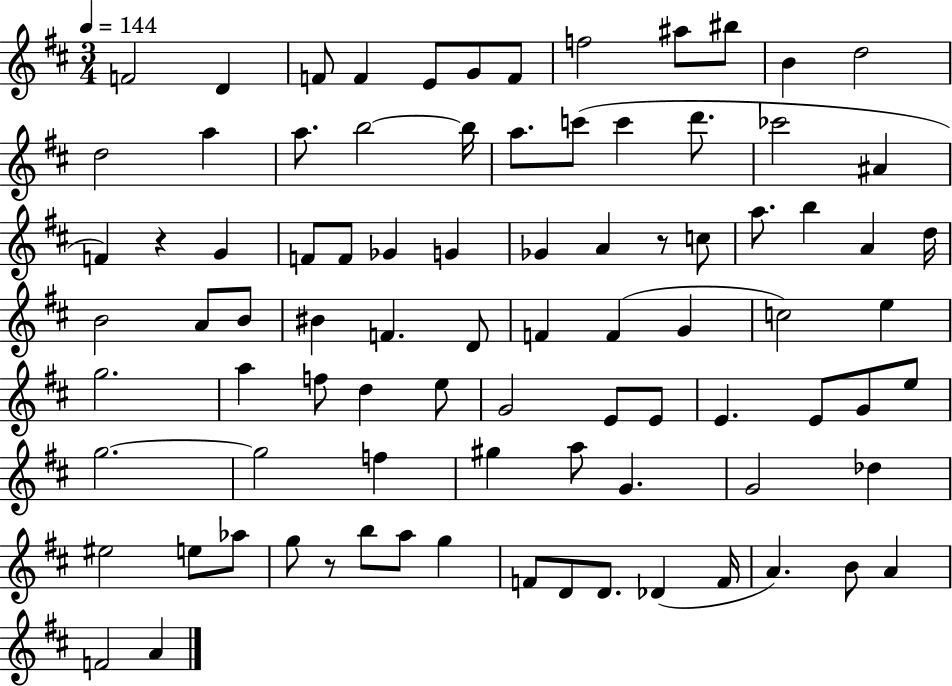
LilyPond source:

{
  \clef treble
  \numericTimeSignature
  \time 3/4
  \key d \major
  \tempo 4 = 144
  f'2 d'4 | f'8 f'4 e'8 g'8 f'8 | f''2 ais''8 bis''8 | b'4 d''2 | \break d''2 a''4 | a''8. b''2~ b''16 | a''8. c'''8( c'''4 d'''8. | ces'''2 ais'4 | \break f'4) r4 g'4 | f'8 f'8 ges'4 g'4 | ges'4 a'4 r8 c''8 | a''8. b''4 a'4 d''16 | \break b'2 a'8 b'8 | bis'4 f'4. d'8 | f'4 f'4( g'4 | c''2) e''4 | \break g''2. | a''4 f''8 d''4 e''8 | g'2 e'8 e'8 | e'4. e'8 g'8 e''8 | \break g''2.~ | g''2 f''4 | gis''4 a''8 g'4. | g'2 des''4 | \break eis''2 e''8 aes''8 | g''8 r8 b''8 a''8 g''4 | f'8 d'8 d'8. des'4( f'16 | a'4.) b'8 a'4 | \break f'2 a'4 | \bar "|."
}